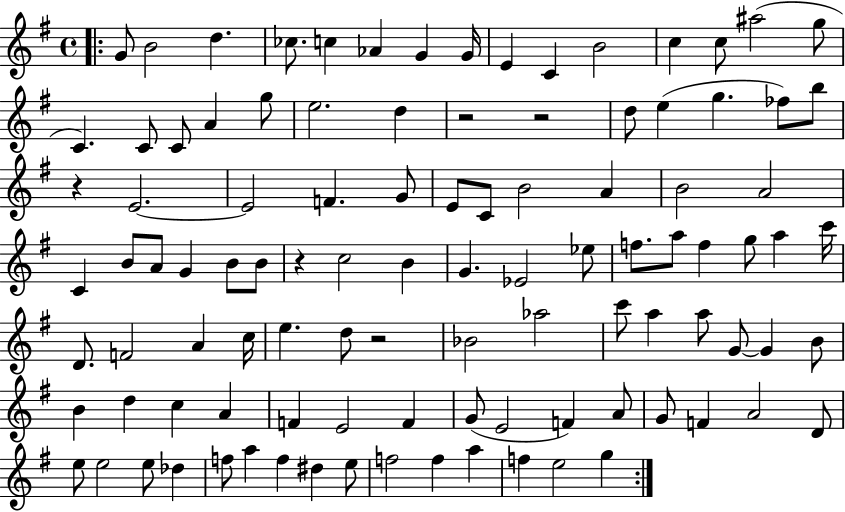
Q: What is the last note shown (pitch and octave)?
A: G5